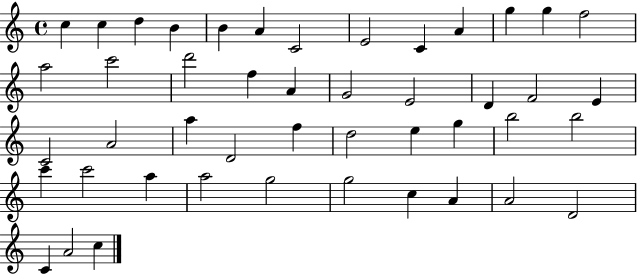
C5/q C5/q D5/q B4/q B4/q A4/q C4/h E4/h C4/q A4/q G5/q G5/q F5/h A5/h C6/h D6/h F5/q A4/q G4/h E4/h D4/q F4/h E4/q C4/h A4/h A5/q D4/h F5/q D5/h E5/q G5/q B5/h B5/h C6/q C6/h A5/q A5/h G5/h G5/h C5/q A4/q A4/h D4/h C4/q A4/h C5/q